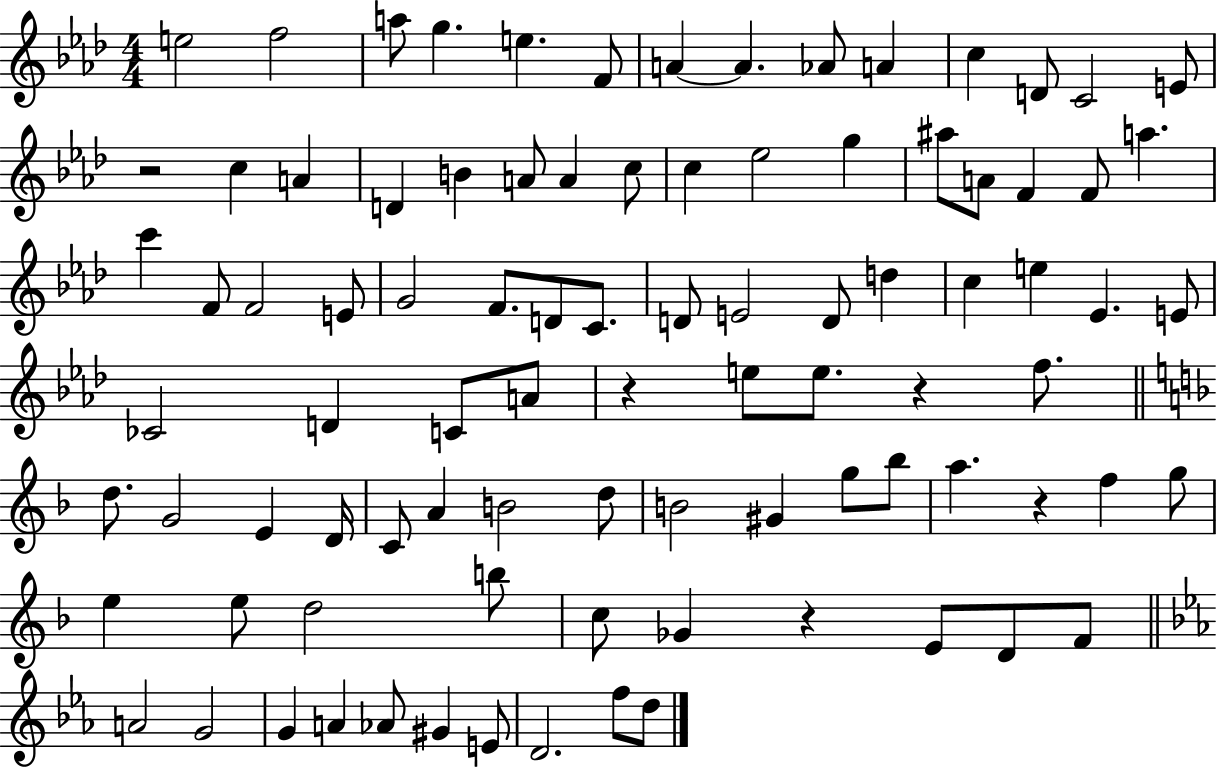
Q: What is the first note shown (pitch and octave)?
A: E5